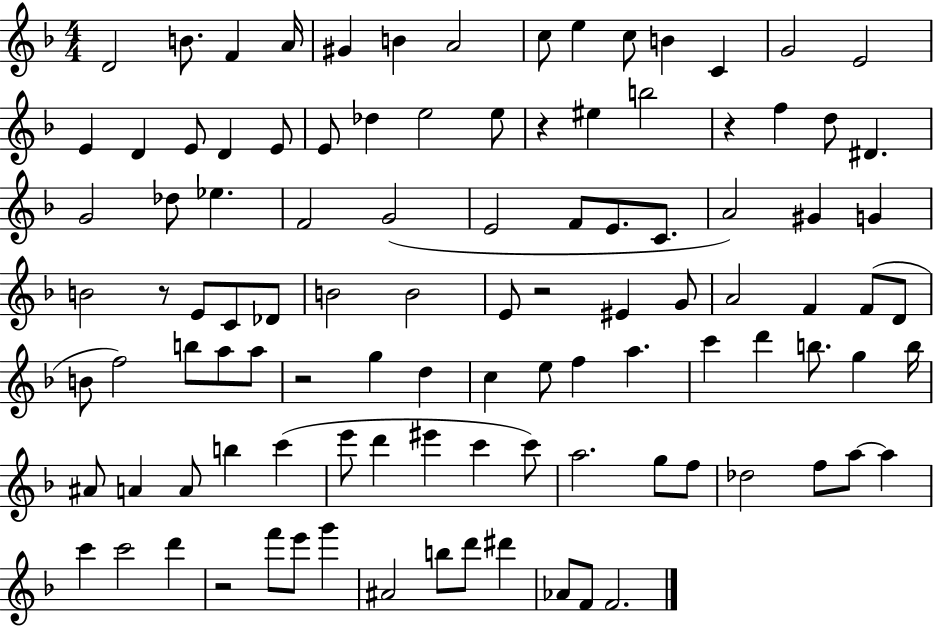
D4/h B4/e. F4/q A4/s G#4/q B4/q A4/h C5/e E5/q C5/e B4/q C4/q G4/h E4/h E4/q D4/q E4/e D4/q E4/e E4/e Db5/q E5/h E5/e R/q E#5/q B5/h R/q F5/q D5/e D#4/q. G4/h Db5/e Eb5/q. F4/h G4/h E4/h F4/e E4/e. C4/e. A4/h G#4/q G4/q B4/h R/e E4/e C4/e Db4/e B4/h B4/h E4/e R/h E#4/q G4/e A4/h F4/q F4/e D4/e B4/e F5/h B5/e A5/e A5/e R/h G5/q D5/q C5/q E5/e F5/q A5/q. C6/q D6/q B5/e. G5/q B5/s A#4/e A4/q A4/e B5/q C6/q E6/e D6/q E#6/q C6/q C6/e A5/h. G5/e F5/e Db5/h F5/e A5/e A5/q C6/q C6/h D6/q R/h F6/e E6/e G6/q A#4/h B5/e D6/e D#6/q Ab4/e F4/e F4/h.